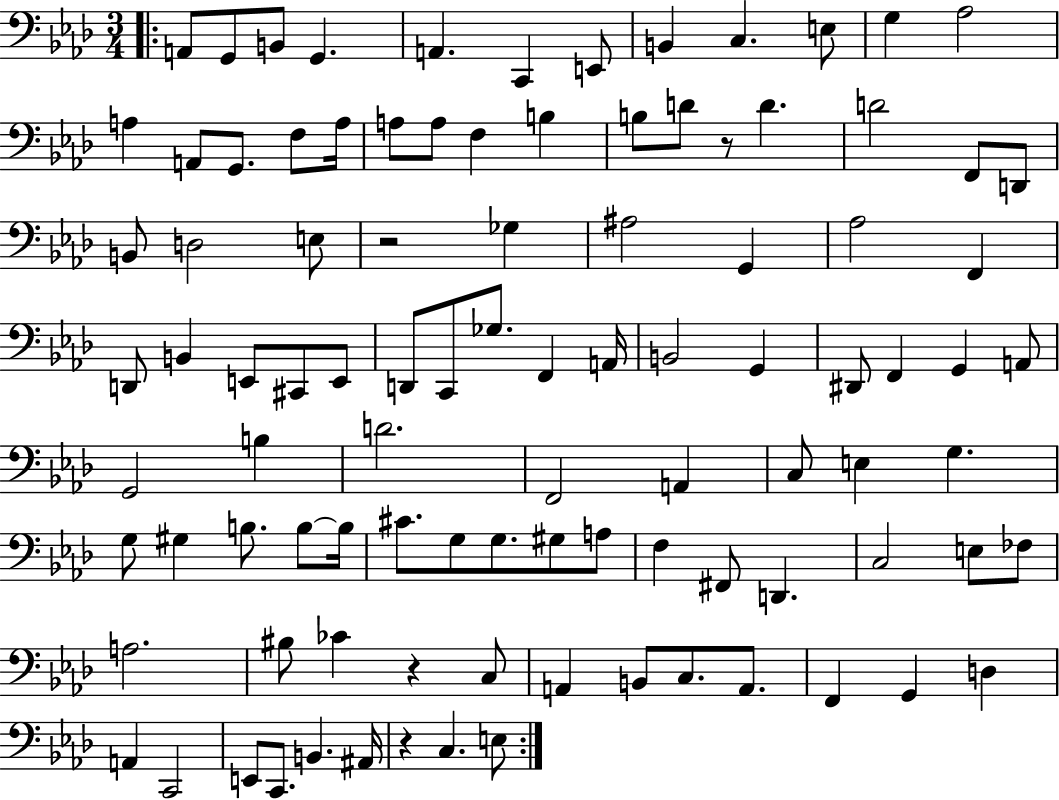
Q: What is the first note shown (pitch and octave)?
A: A2